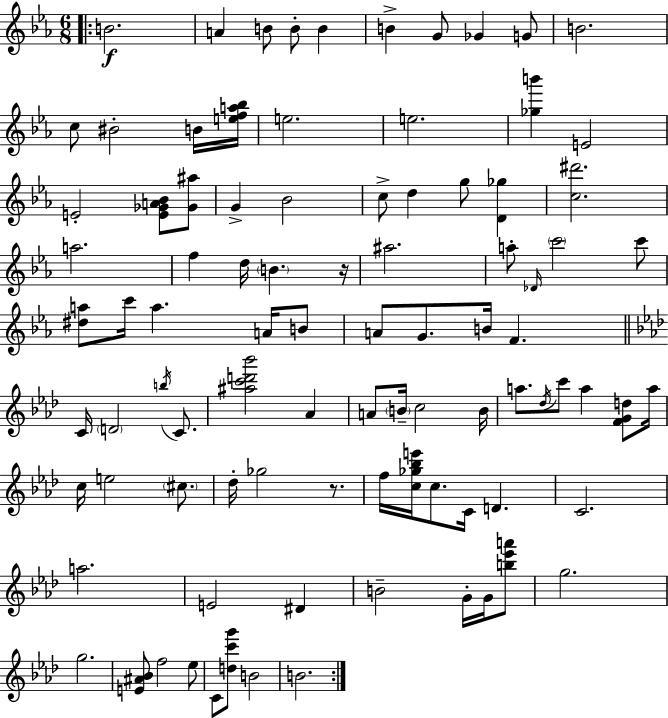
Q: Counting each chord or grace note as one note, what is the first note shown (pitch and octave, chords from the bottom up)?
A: B4